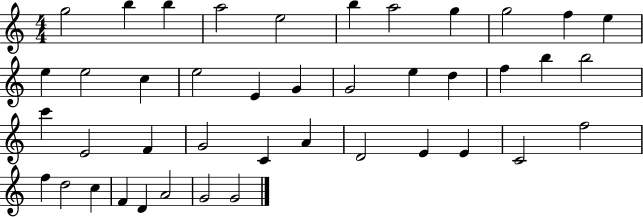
{
  \clef treble
  \numericTimeSignature
  \time 4/4
  \key c \major
  g''2 b''4 b''4 | a''2 e''2 | b''4 a''2 g''4 | g''2 f''4 e''4 | \break e''4 e''2 c''4 | e''2 e'4 g'4 | g'2 e''4 d''4 | f''4 b''4 b''2 | \break c'''4 e'2 f'4 | g'2 c'4 a'4 | d'2 e'4 e'4 | c'2 f''2 | \break f''4 d''2 c''4 | f'4 d'4 a'2 | g'2 g'2 | \bar "|."
}